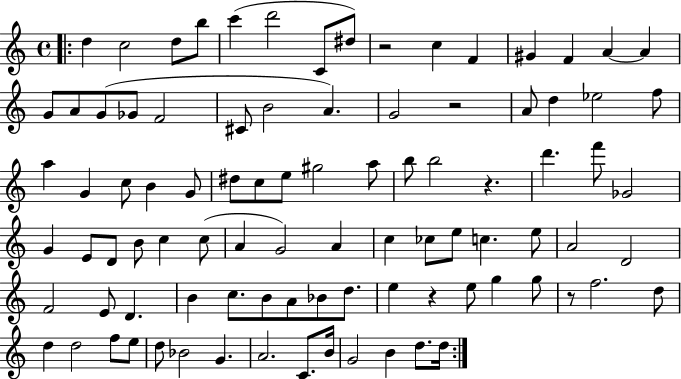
{
  \clef treble
  \time 4/4
  \defaultTimeSignature
  \key c \major
  \repeat volta 2 { \bar ".|:" d''4 c''2 d''8 b''8 | c'''4( d'''2 c'8 dis''8) | r2 c''4 f'4 | gis'4 f'4 a'4~ a'4 | \break g'8 a'8 g'8( ges'8 f'2 | cis'8 b'2 a'4.) | g'2 r2 | a'8 d''4 ees''2 f''8 | \break a''4 g'4 c''8 b'4 g'8 | dis''8 c''8 e''8 gis''2 a''8 | b''8 b''2 r4. | d'''4. f'''8 ges'2 | \break g'4 e'8 d'8 b'8 c''4 c''8( | a'4 g'2) a'4 | c''4 ces''8 e''8 c''4. e''8 | a'2 d'2 | \break f'2 e'8 d'4. | b'4 c''8. b'8 a'8 bes'8 d''8. | e''4 r4 e''8 g''4 g''8 | r8 f''2. d''8 | \break d''4 d''2 f''8 e''8 | d''8 bes'2 g'4. | a'2. c'8. b'16 | g'2 b'4 d''8. d''16 | \break }
}